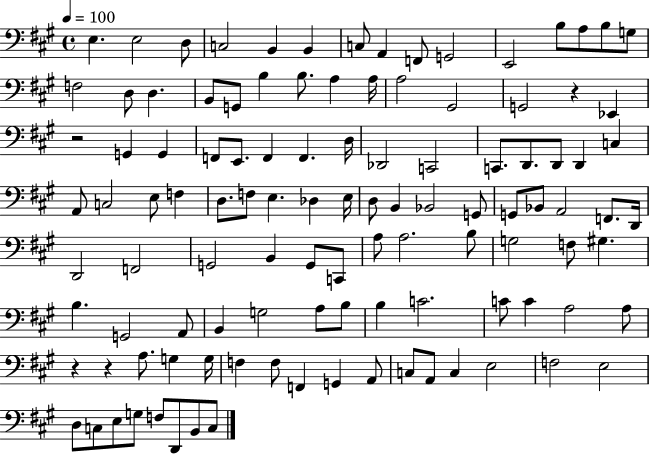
E3/q. E3/h D3/e C3/h B2/q B2/q C3/e A2/q F2/e G2/h E2/h B3/e A3/e B3/e G3/e F3/h D3/e D3/q. B2/e G2/e B3/q B3/e. A3/q A3/s A3/h G#2/h G2/h R/q Eb2/q R/h G2/q G2/q F2/e E2/e. F2/q F2/q. D3/s Db2/h C2/h C2/e. D2/e. D2/e D2/q C3/q A2/e C3/h E3/e F3/q D3/e. F3/e E3/q. Db3/q E3/s D3/e B2/q Bb2/h G2/e G2/e Bb2/e A2/h F2/e. D2/s D2/h F2/h G2/h B2/q G2/e C2/e A3/e A3/h. B3/e G3/h F3/e G#3/q. B3/q. G2/h A2/e B2/q G3/h A3/e B3/e B3/q C4/h. C4/e C4/q A3/h A3/e R/q R/q A3/e. G3/q G3/s F3/q F3/e F2/q G2/q A2/e C3/e A2/e C3/q E3/h F3/h E3/h D3/e C3/e E3/e G3/e F3/e D2/e B2/e C3/e